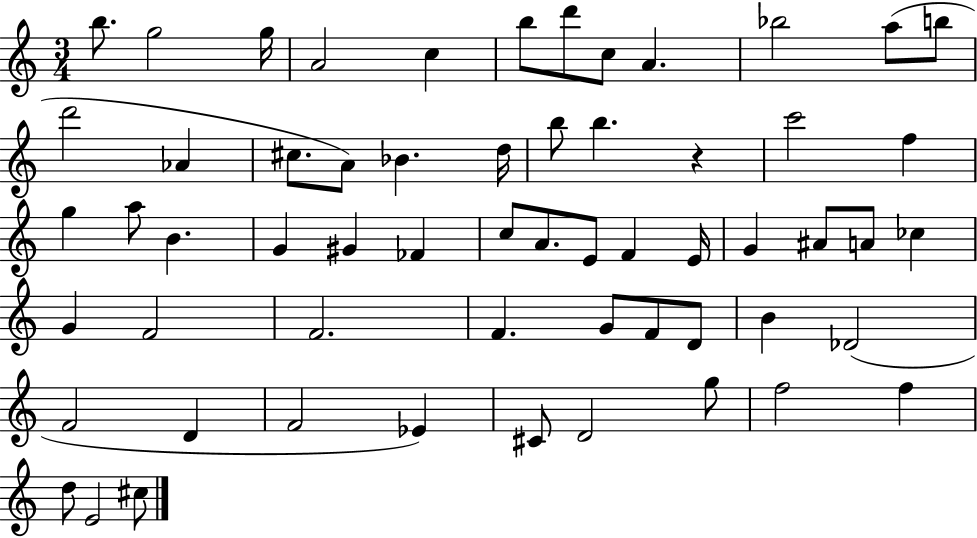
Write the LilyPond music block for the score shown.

{
  \clef treble
  \numericTimeSignature
  \time 3/4
  \key c \major
  b''8. g''2 g''16 | a'2 c''4 | b''8 d'''8 c''8 a'4. | bes''2 a''8( b''8 | \break d'''2 aes'4 | cis''8. a'8) bes'4. d''16 | b''8 b''4. r4 | c'''2 f''4 | \break g''4 a''8 b'4. | g'4 gis'4 fes'4 | c''8 a'8. e'8 f'4 e'16 | g'4 ais'8 a'8 ces''4 | \break g'4 f'2 | f'2. | f'4. g'8 f'8 d'8 | b'4 des'2( | \break f'2 d'4 | f'2 ees'4) | cis'8 d'2 g''8 | f''2 f''4 | \break d''8 e'2 cis''8 | \bar "|."
}